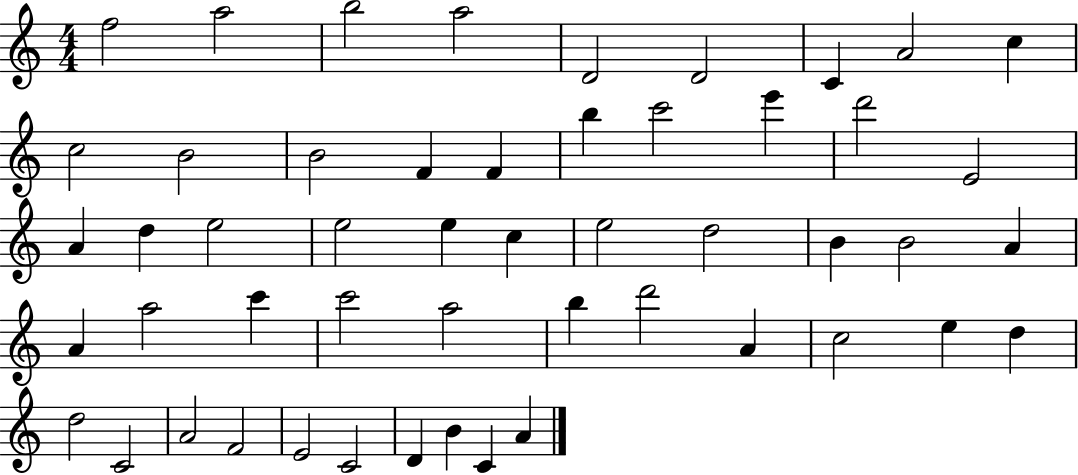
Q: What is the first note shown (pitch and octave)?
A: F5